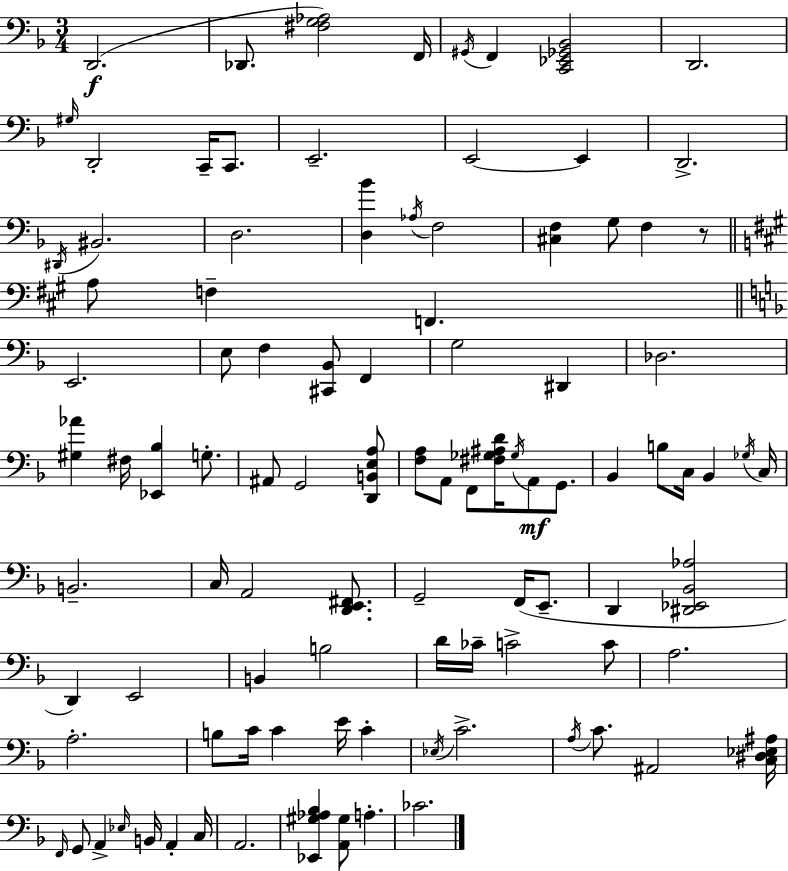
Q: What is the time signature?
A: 3/4